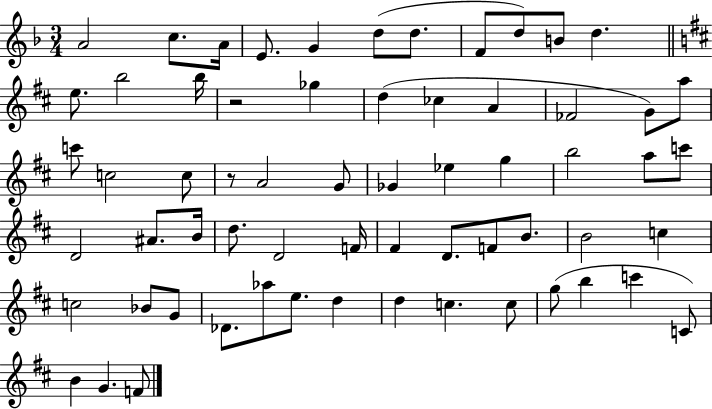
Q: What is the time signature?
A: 3/4